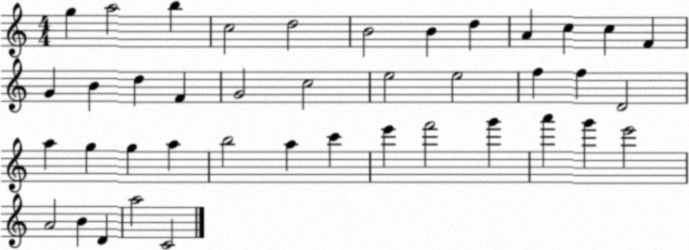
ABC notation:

X:1
T:
M:4/4
L:1/8
K:C
g2 a4 b2 | c4 d4 | B4 B2 d2 | A2 c2 c2 F2 |
G2 B2 d2 F2 | G4 c4 | e4 e4 | f2 f2 D4 |
a2 g2 g2 a2 | b4 a2 c'2 | e'2 f'4 g'2 | a'2 g'2 e'4 |
A4 B2 D2 | a4 C4 |]